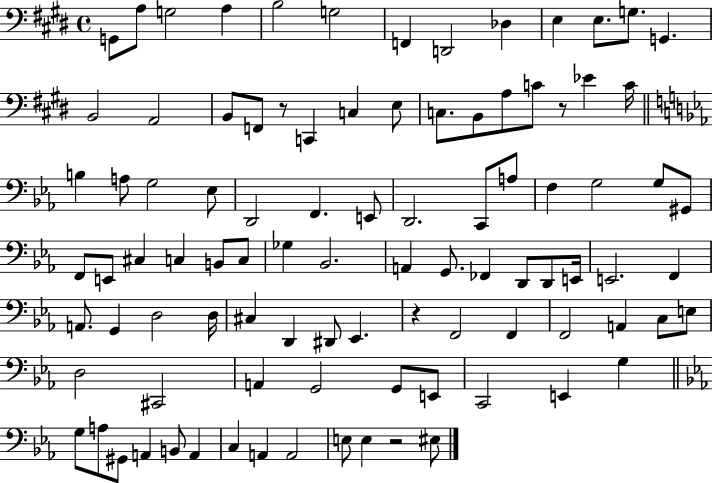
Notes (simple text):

G2/e A3/e G3/h A3/q B3/h G3/h F2/q D2/h Db3/q E3/q E3/e. G3/e. G2/q. B2/h A2/h B2/e F2/e R/e C2/q C3/q E3/e C3/e. B2/e A3/e C4/e R/e Eb4/q C4/s B3/q A3/e G3/h Eb3/e D2/h F2/q. E2/e D2/h. C2/e A3/e F3/q G3/h G3/e G#2/e F2/e E2/e C#3/q C3/q B2/e C3/e Gb3/q Bb2/h. A2/q G2/e. Fb2/q D2/e D2/e E2/s E2/h. F2/q A2/e. G2/q D3/h D3/s C#3/q D2/q D#2/e Eb2/q. R/q F2/h F2/q F2/h A2/q C3/e E3/e D3/h C#2/h A2/q G2/h G2/e E2/e C2/h E2/q G3/q G3/e A3/e G#2/e A2/q B2/e A2/q C3/q A2/q A2/h E3/e E3/q R/h E#3/e